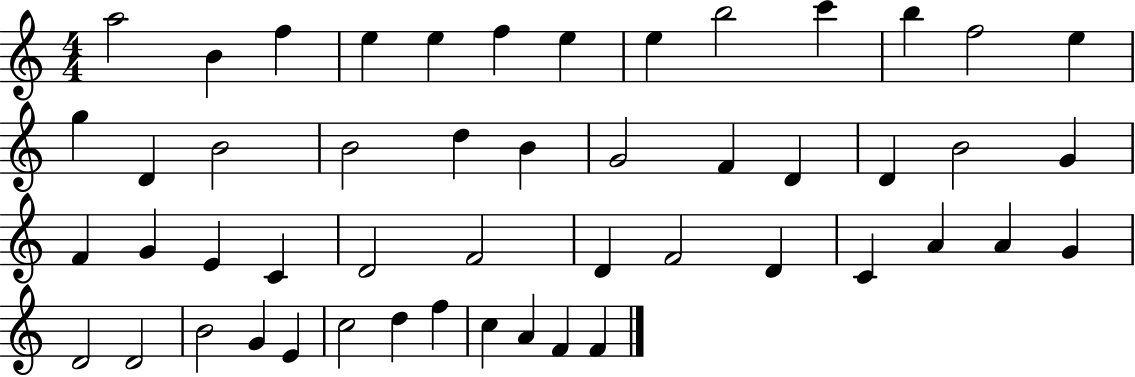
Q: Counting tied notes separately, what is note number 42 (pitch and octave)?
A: G4